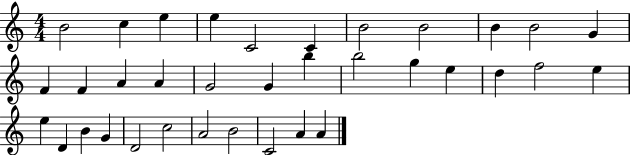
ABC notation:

X:1
T:
M:4/4
L:1/8
K:C
B4 c2 e2 | e2 C4 C2 | B4 B4 | B2 B4 G2 |
F2 F2 A2 A2 | G4 G2 b2 | b4 g2 e2 | d2 f4 e2 |
e2 D2 B2 G2 | D4 c4 | A4 B4 | C4 A2 A2 |]